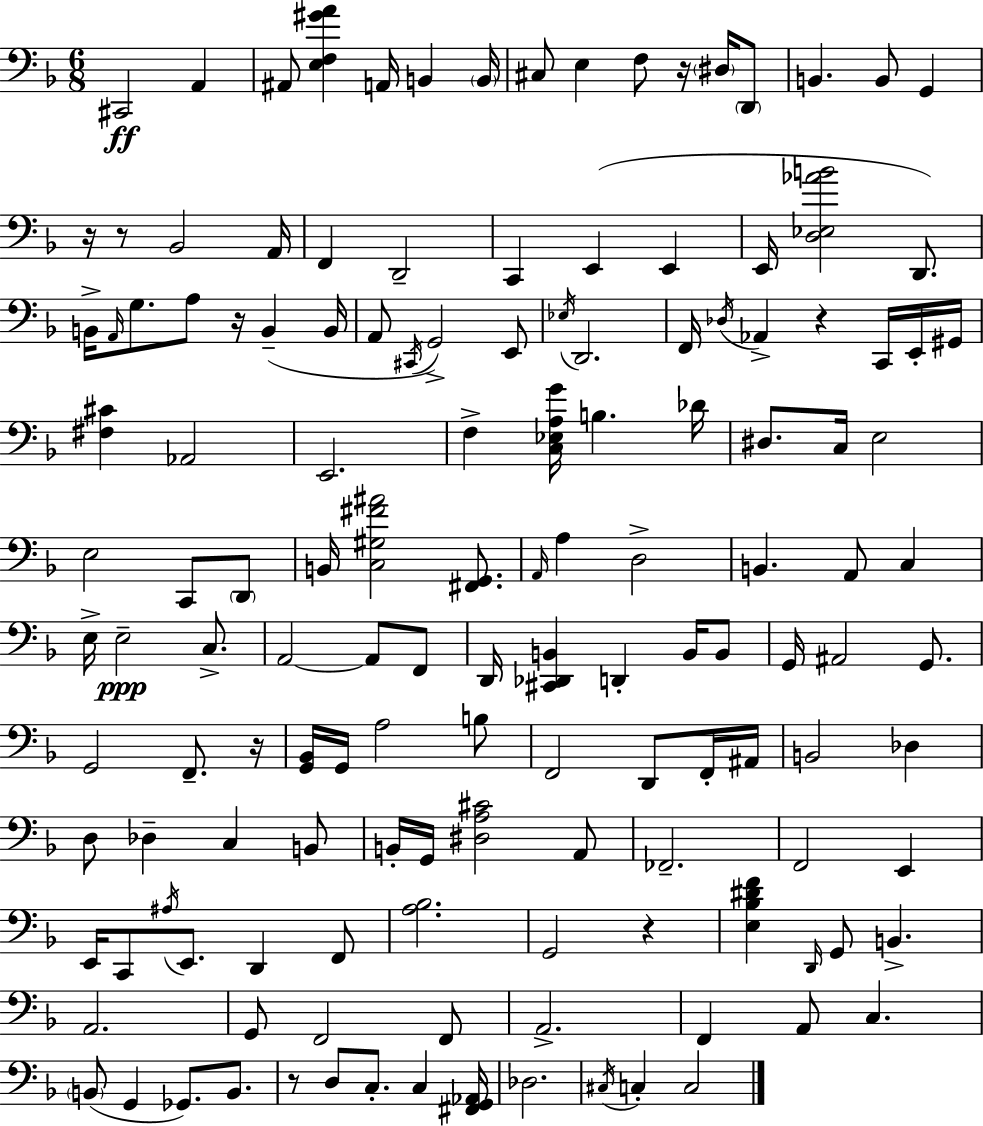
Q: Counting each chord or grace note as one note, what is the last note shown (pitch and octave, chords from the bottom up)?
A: C3